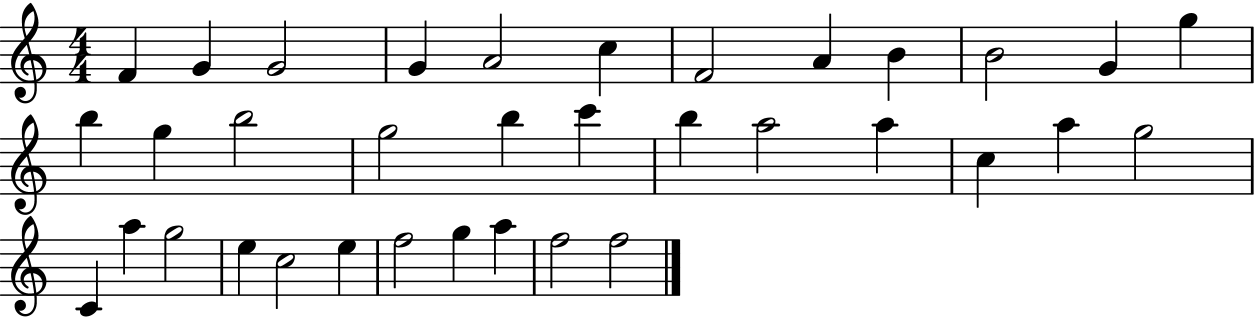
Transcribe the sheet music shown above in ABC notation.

X:1
T:
M:4/4
L:1/8
K:C
F2 G2 G4 | G2 A4 c2 | F4 A2 B2 | B4 G2 g2 |
b2 g2 b4 | g4 b2 c'2 | b2 a4 a2 | c2 a2 g4 |
C2 a2 g4 | e2 c4 e2 | f4 g2 a2 | f4 f4 |]